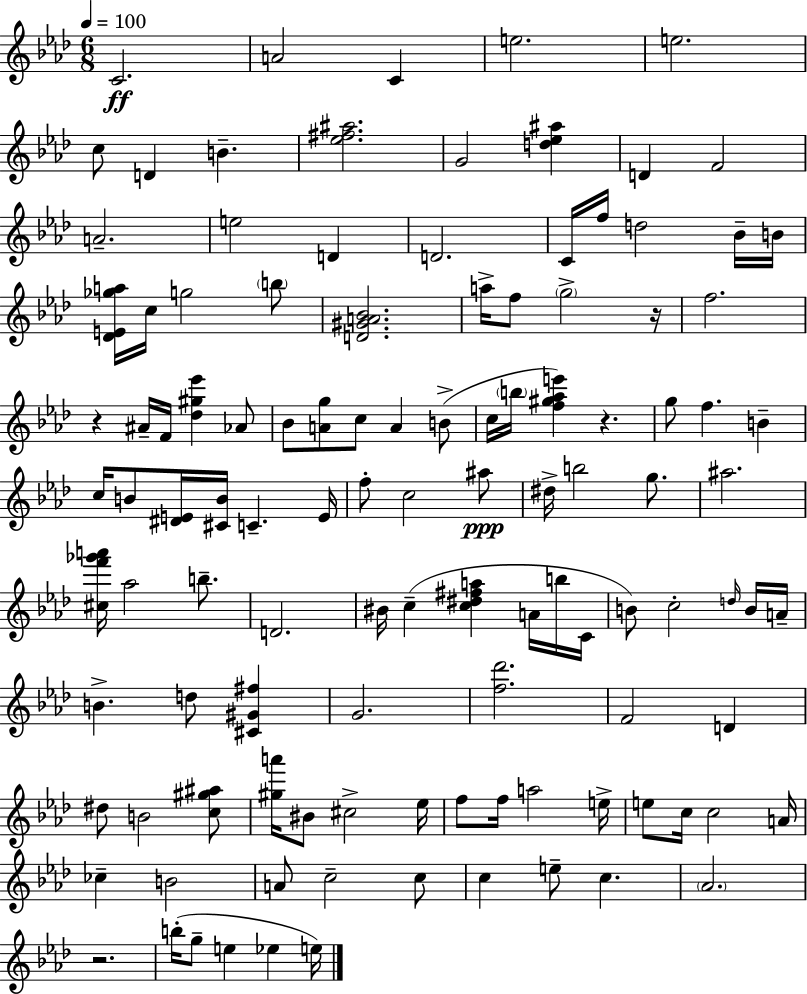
X:1
T:
M:6/8
L:1/8
Q:1/4=100
K:Fm
!ff!C6 | =A4 C2 | =e6 | =e6 |
c =D2 !tenuto!=B3 | [e^f^a]6 | G4 [=de^a]2 | =D2 F4 |
!tenuto!=A6 | =e4 =D2 | =D6 | C/2 f/2 =d4 !tenuto!B/2 =B/2 |
[D=E_g=a]/2 c/2 =g4 =b | [=D^G=AB]6 | !accent!=a/2 f !accent!g4 z/2 | f6 |
z2 !tenuto!^A/2 F/2 [d^ge']2 _A | B [=Ag] c =A2 (!accent!=B | c/2 =b/2 [f^ga=e']2) z3 | g f3 !tenuto!=B2 |
c/2 =B [^D=E]/2 [^C=B]/2 !tenuto!=C3 =E/2 | .f c4 !ppp!^a | !accent!^d/2 =b4 g3/2 | ^a6 |
[^cf'_g'=a']/2 _a4 !tenuto!=b3/2 | =D6 | ^B/2 (!tenuto!c2 [c^d^f=a]2 =A/2 =b/2 C/2 | =B) .c4 {=d/2} =B/2 !tenuto!=A/2 |
!accent!=B3 =d [^C^G^f]2 | G6 | [fd']6 | F4 =D2 |
^d =B4 [c^g^a] | [^g=a']/2 ^B !accent!^c4 e/2 | f f/2 =a4 !accent!=e/2 | =e c/2 c4 =A/2 |
!tenuto!_c2 =B4 | =A !tenuto!c4 c | c2 !tenuto!=e c3 | A6 |
z6 | (.=b/2 !tenuto!g =e2 _e2 =e/2) |]